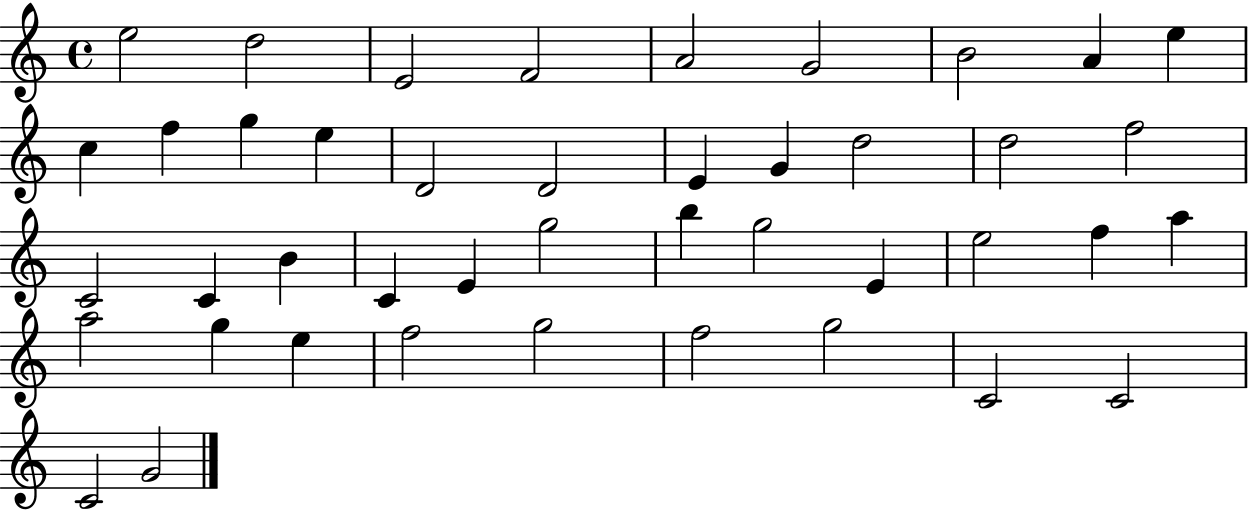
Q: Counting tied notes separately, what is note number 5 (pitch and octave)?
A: A4